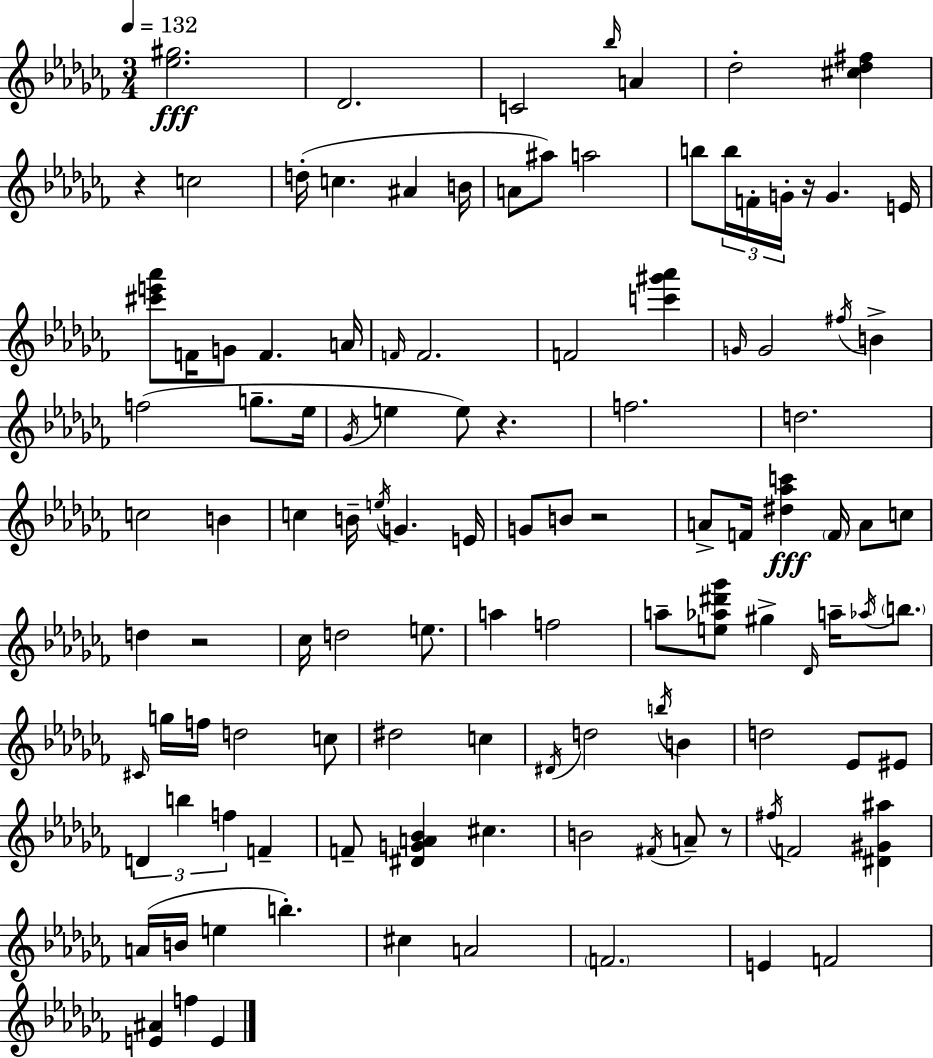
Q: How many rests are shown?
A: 6